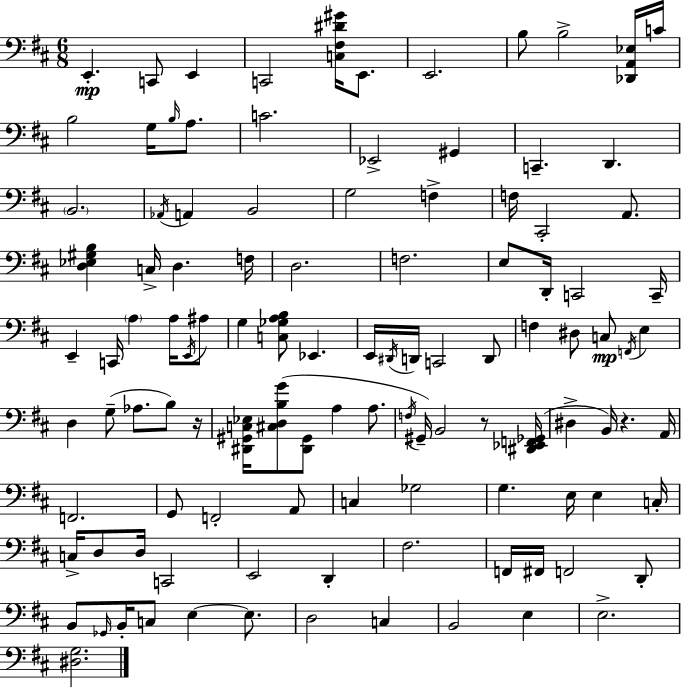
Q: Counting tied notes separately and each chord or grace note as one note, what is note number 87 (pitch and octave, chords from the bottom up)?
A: D3